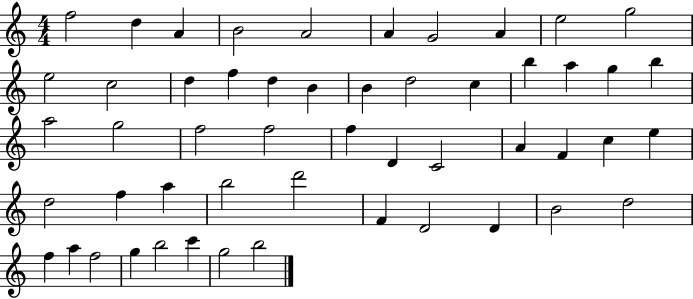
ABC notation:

X:1
T:
M:4/4
L:1/8
K:C
f4 d2 A2 | B4 A4 | A2 G4 A2 | e4 g4 |
e4 c4 | d2 f2 d2 B2 | B2 d4 c2 | b2 a2 g2 b2 |
a4 g4 | f4 f4 | f2 D2 C4 | A2 F2 c2 e2 |
d4 f2 a2 | b4 d'4 | F2 D4 D2 | B4 d4 |
f2 a2 f4 | g2 b4 c'2 | g4 b4 |]